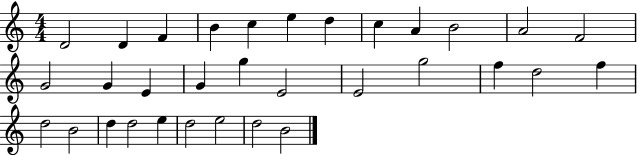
D4/h D4/q F4/q B4/q C5/q E5/q D5/q C5/q A4/q B4/h A4/h F4/h G4/h G4/q E4/q G4/q G5/q E4/h E4/h G5/h F5/q D5/h F5/q D5/h B4/h D5/q D5/h E5/q D5/h E5/h D5/h B4/h